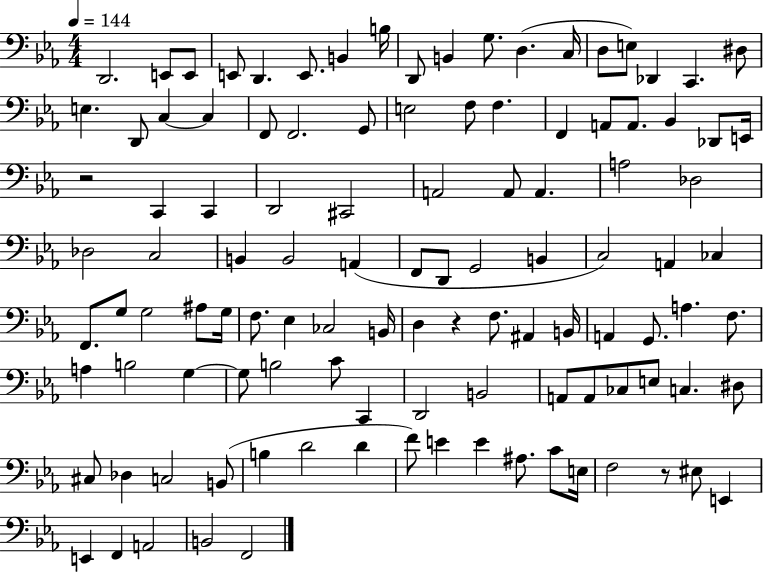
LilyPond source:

{
  \clef bass
  \numericTimeSignature
  \time 4/4
  \key ees \major
  \tempo 4 = 144
  d,2. e,8 e,8 | e,8 d,4. e,8. b,4 b16 | d,8 b,4 g8. d4.( c16 | d8 e8) des,4 c,4. dis8 | \break e4. d,8 c4~ c4 | f,8 f,2. g,8 | e2 f8 f4. | f,4 a,8 a,8. bes,4 des,8 e,16 | \break r2 c,4 c,4 | d,2 cis,2 | a,2 a,8 a,4. | a2 des2 | \break des2 c2 | b,4 b,2 a,4( | f,8 d,8 g,2 b,4 | c2) a,4 ces4 | \break f,8. g8 g2 ais8 g16 | f8. ees4 ces2 b,16 | d4 r4 f8. ais,4 b,16 | a,4 g,8. a4. f8. | \break a4 b2 g4~ | g8 b2 c'8 c,4 | d,2 b,2 | a,8 a,8 ces8 e8 c4. dis8 | \break cis8 des4 c2 b,8( | b4 d'2 d'4 | f'8) e'4 e'4 ais8. c'8 e16 | f2 r8 eis8 e,4 | \break e,4 f,4 a,2 | b,2 f,2 | \bar "|."
}